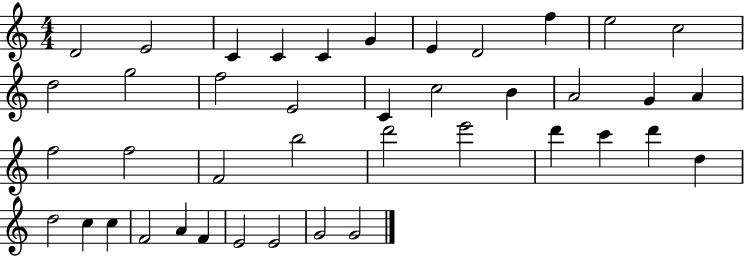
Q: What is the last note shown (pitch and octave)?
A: G4